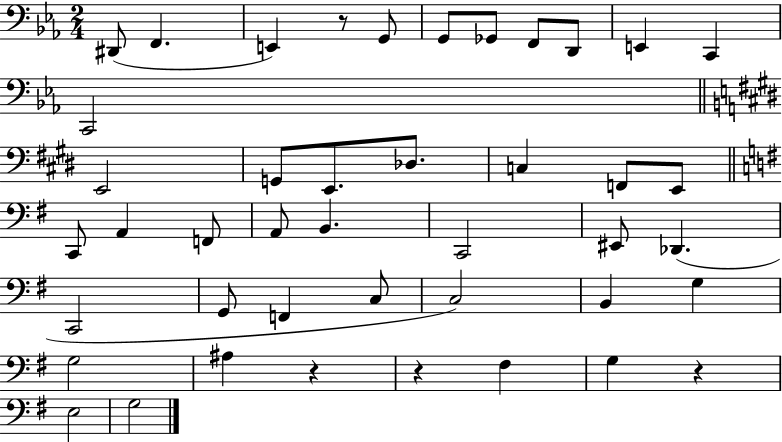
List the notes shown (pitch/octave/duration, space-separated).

D#2/e F2/q. E2/q R/e G2/e G2/e Gb2/e F2/e D2/e E2/q C2/q C2/h E2/h G2/e E2/e. Db3/e. C3/q F2/e E2/e C2/e A2/q F2/e A2/e B2/q. C2/h E#2/e Db2/q. C2/h G2/e F2/q C3/e C3/h B2/q G3/q G3/h A#3/q R/q R/q F#3/q G3/q R/q E3/h G3/h